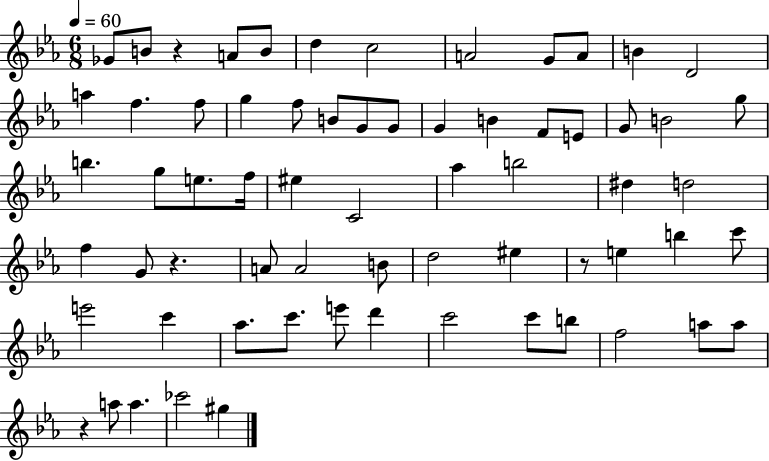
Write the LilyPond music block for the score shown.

{
  \clef treble
  \numericTimeSignature
  \time 6/8
  \key ees \major
  \tempo 4 = 60
  ges'8 b'8 r4 a'8 b'8 | d''4 c''2 | a'2 g'8 a'8 | b'4 d'2 | \break a''4 f''4. f''8 | g''4 f''8 b'8 g'8 g'8 | g'4 b'4 f'8 e'8 | g'8 b'2 g''8 | \break b''4. g''8 e''8. f''16 | eis''4 c'2 | aes''4 b''2 | dis''4 d''2 | \break f''4 g'8 r4. | a'8 a'2 b'8 | d''2 eis''4 | r8 e''4 b''4 c'''8 | \break e'''2 c'''4 | aes''8. c'''8. e'''8 d'''4 | c'''2 c'''8 b''8 | f''2 a''8 a''8 | \break r4 a''8 a''4. | ces'''2 gis''4 | \bar "|."
}